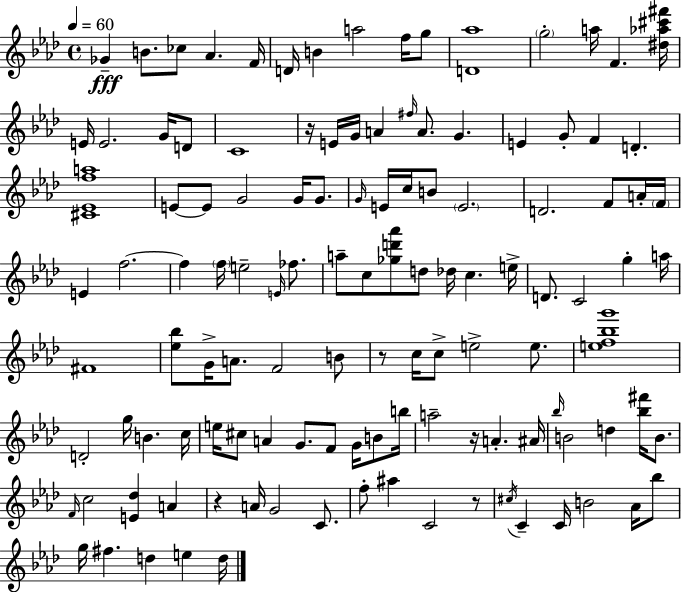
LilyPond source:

{
  \clef treble
  \time 4/4
  \defaultTimeSignature
  \key aes \major
  \tempo 4 = 60
  ges'4--\fff b'8. ces''8 aes'4. f'16 | d'16 b'4 a''2 f''16 g''8 | <d' aes''>1 | \parenthesize g''2-. a''16 f'4. <dis'' aes'' cis''' fis'''>16 | \break e'16 e'2. g'16 d'8 | c'1 | r16 e'16 g'16 a'4 \grace { fis''16 } a'8. g'4. | e'4 g'8-. f'4 d'4.-. | \break <cis' ees' f'' a''>1 | e'8~ e'8 g'2 g'16 g'8. | \grace { g'16 } e'16 c''16 b'8 \parenthesize e'2. | d'2. f'8 a'16-. \parenthesize f'16 | \break e'4 f''2.~ | f''4 \parenthesize f''16 e''2-- \grace { e'16 } fes''8. | a''8-- c''8 <ges'' d''' aes'''>8 d''8 des''16 c''4. e''16-> | d'8. c'2 g''4-. a''16 | \break fis'1 | <ees'' bes''>8 g'16-> a'8. f'2 b'8 | r8 c''16 c''8-> e''2-> e''8. | <e'' f'' bes'' g'''>1 | \break d'2-. g''16 b'4. c''16 | e''16 cis''8 a'4 g'8. f'8 g'16 b'8 b''16 | a''2-- r16 a'4.-. ais'16 | \grace { bes''16 } b'2 d''4 <bes'' fis'''>16 b'8. | \break \grace { f'16 } c''2 <e' des''>4 a'4 | r4 a'16 g'2 c'8. | f''8-. ais''4 c'2 r8 | \acciaccatura { cis''16 } c'4-- c'16 b'2 aes'16 bes''8 | \break g''16 fis''4. d''4 e''4 d''16 | \bar "|."
}